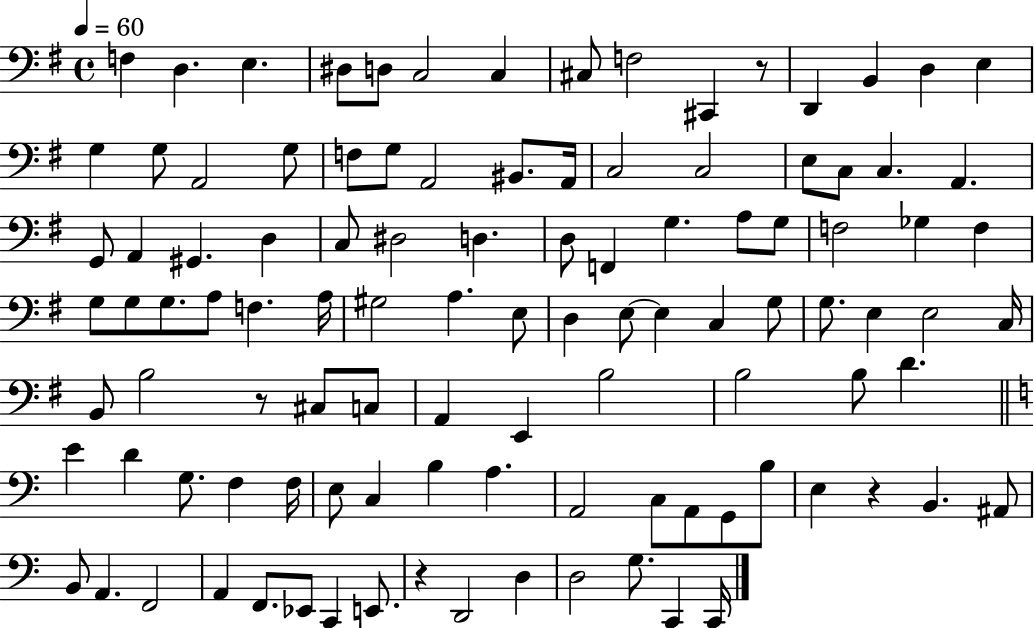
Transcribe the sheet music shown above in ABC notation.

X:1
T:
M:C
L:1/8
Q:1/4=60
K:G clef=bass
=F,2 D,3 E,3 | ^D, =D, C,4 C,2 | ^C, =F,4 ^C,,2 z | D,,2 B,,2 D,2 E,2 |
G,2 G, A,,4 G, | =F, G, A,,4 ^B,,3/2 A,,/2 | C,4 C,4 | E, C, C,3 A,,3 |
G,, A,,2 ^G,,3 D,2 | C, ^D,4 =D,3 | D, =F,,2 G,3 A, G, | =F,4 _G,2 =F,2 |
G, G, G,3/2 A, =F,3 A,/2 | ^G,4 A,3 E, | D,2 E,- E,2 C,2 G, | G,3/2 E,2 E,4 C,/2 |
B,, B,4 z ^C, =C, | A,,2 E,,2 B,4 | B,4 B, D3 ||
K:C clef=bass
E2 D2 G,3/2 F,2 F,/2 | E, C,2 B,2 A,3 | A,,4 C, A,, G,, B, | E,2 z2 B,,3 ^A,, |
B,, A,,3 F,,4 | A,,2 F,,3/2 _E,, C,,2 =E,,3/2 | z2 D,,4 D,2 | D,4 G,3/2 C,,2 C,,/2 |]